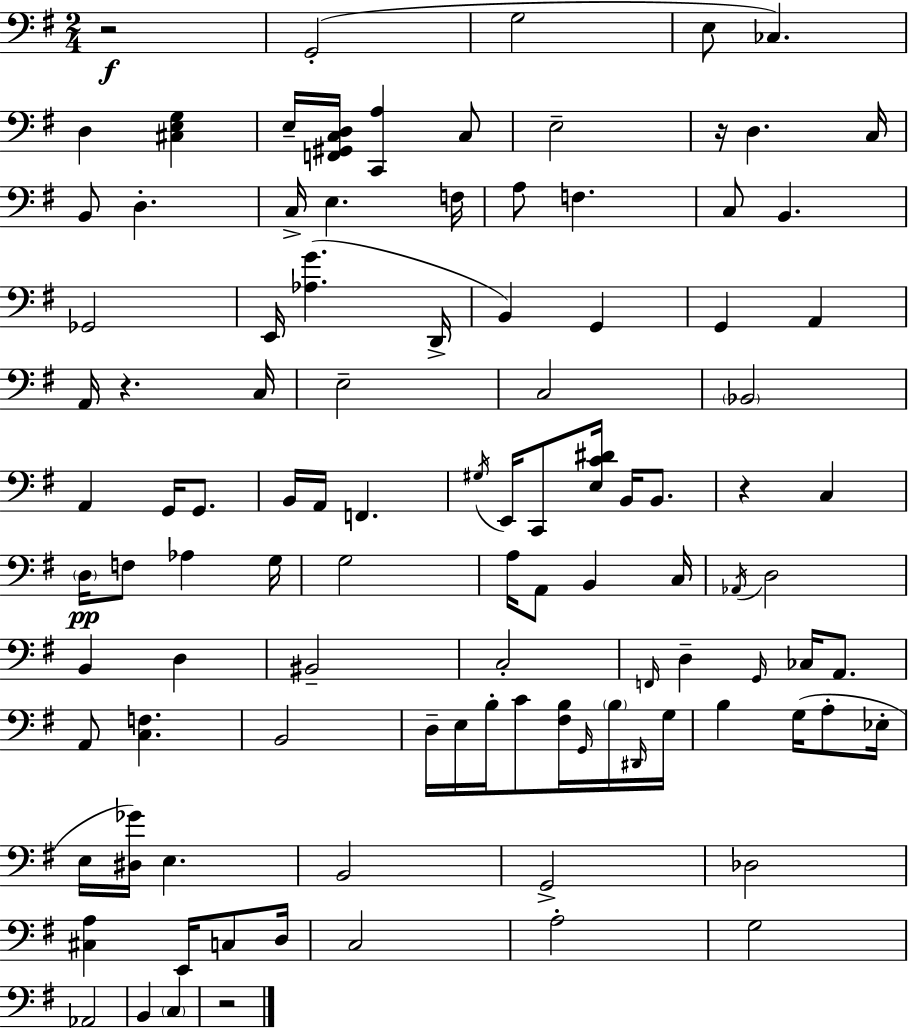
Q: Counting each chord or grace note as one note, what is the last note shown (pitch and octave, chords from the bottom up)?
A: C3